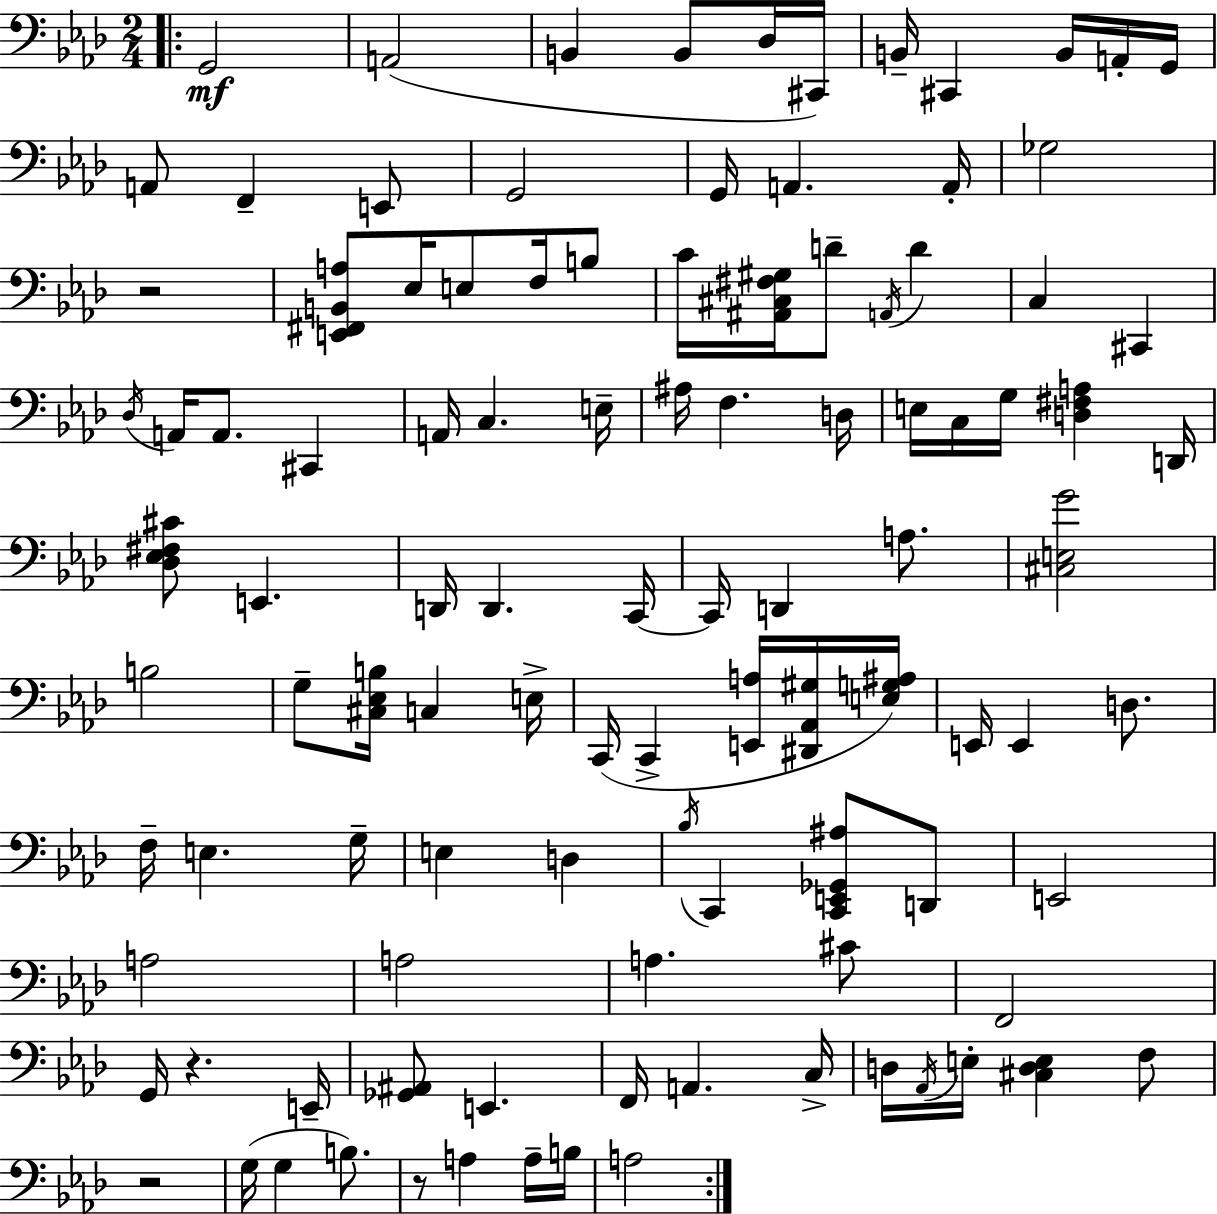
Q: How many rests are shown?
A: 4